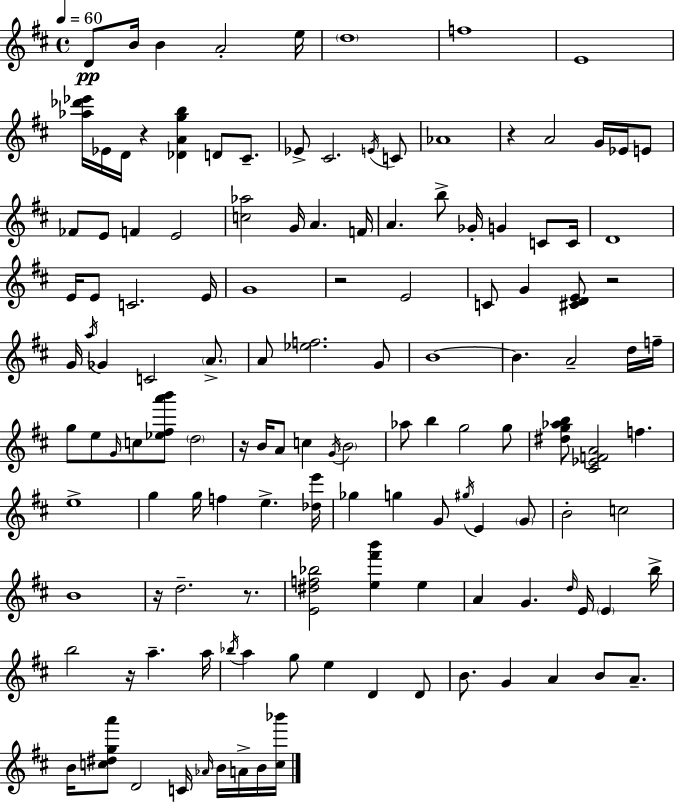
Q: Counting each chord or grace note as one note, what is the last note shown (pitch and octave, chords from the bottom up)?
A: [C5,Bb6]